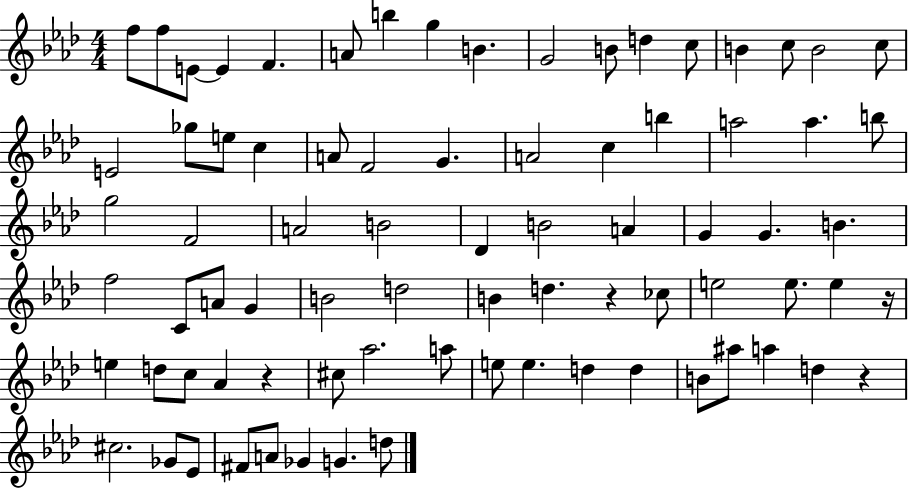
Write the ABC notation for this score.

X:1
T:
M:4/4
L:1/8
K:Ab
f f =E- =E2 F3 | =A =b2 g2 =B3 | G4 =B =d2 c | =B2 c =B4 c |
=E4 _g =e c2 | =A F4 G3 | =A4 c2 =b2 | =a4 =a3 =b |
g4 F4 | =A4 =B4 | D2 =B4 =A2 | G2 G3 =B3 |
f4 C =A G2 | =B4 =d4 | =B2 =d3 z2 _c | =e4 =e3/2 =e2 z/2 |
=e2 =d c A2 z2 | ^c a6 =a | =e =e3 =d2 =d2 | =B ^a =a2 =d2 z2 |
^c6 _G E | ^F =A _G2 =G3 =d |]